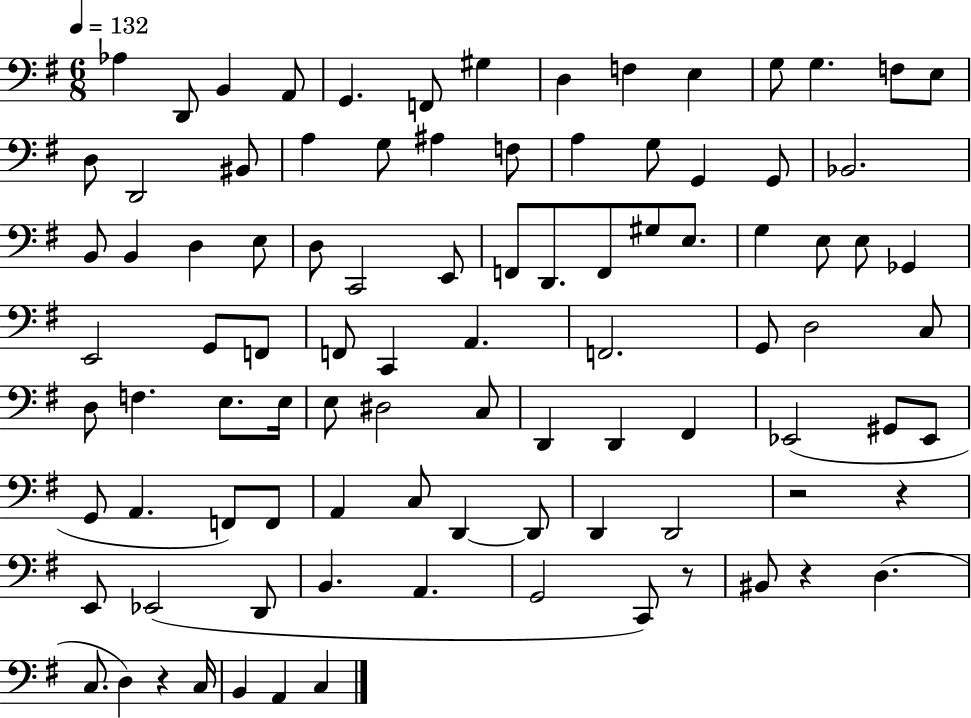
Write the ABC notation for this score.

X:1
T:
M:6/8
L:1/8
Q:1/4=132
K:G clef=bass
_A,2 D,, B,,2 =A,, | G,,3 =F,, ^G,2 | D,2 =F,2 E,2 | G, G,3 =F, E, |
D, D,,4 ^B,, | A,2 G, ^A,2 =F, | A,2 G, G,,2 G,, | _B,,6 |
B,, B,,2 D,2 E, | D, C,,4 E,, | =F,, D,,3/2 =F,, ^G, E,3/2 | G,2 E, E, _G,,2 |
E,,4 G,, =F,, | =F,, C,,2 A,,3 | =F,,6 | G,, D,4 C, |
D, =F,3 E,3/2 E,/2 | E, ^D,4 C, | D,,2 D,,2 F,,2 | (_E,,4 ^G,, _E,, |
G,, A,,3 =F,,) =F,, | A,,2 C, D,,2- D,, | D,,2 D,,4 | z4 z2 |
E,, (_E,,4 D,, | B,,3 A,,3 | G,,4 C,,) z | ^B,, z2 (D,3 |
C,3/2 D,2) z2 C,/2 | B,,2 A,,2 C,2 |]